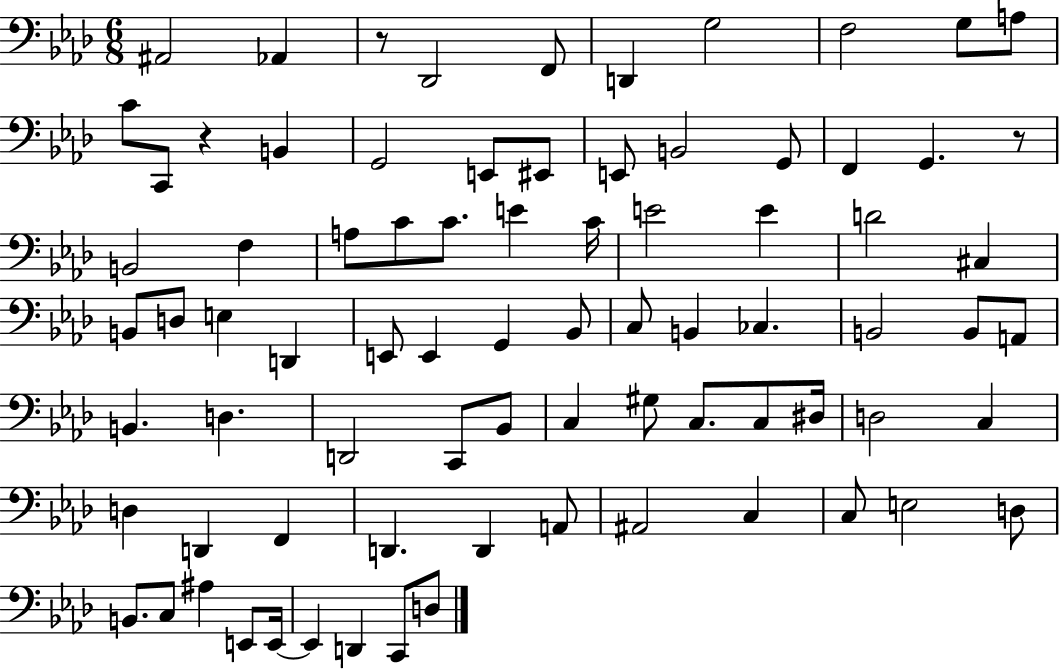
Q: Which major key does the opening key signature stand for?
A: Ab major